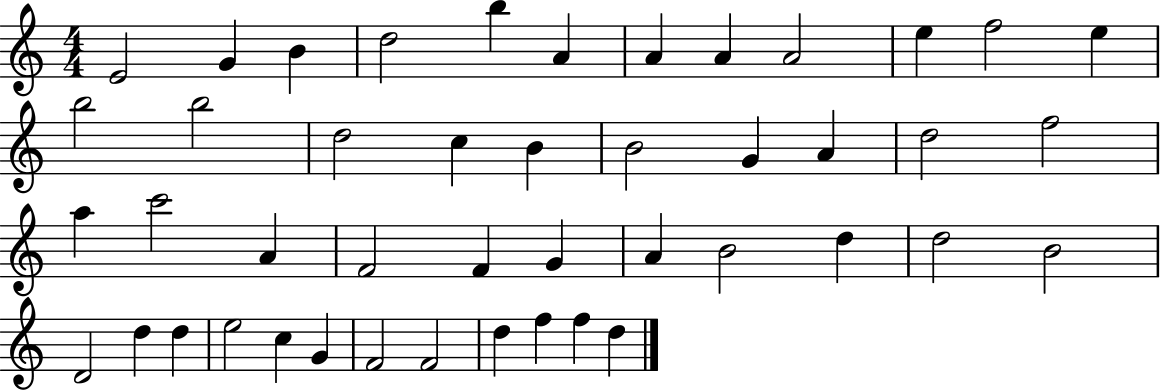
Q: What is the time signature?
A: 4/4